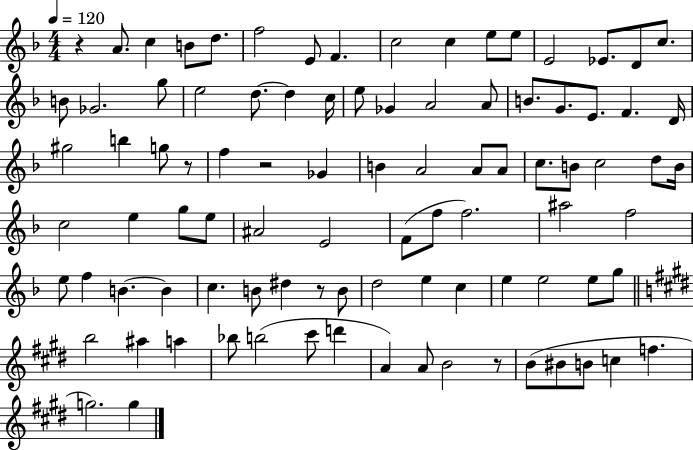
X:1
T:
M:4/4
L:1/8
Q:1/4=120
K:F
z2 A3/2 c2 =B d3/2 | f4 E F3 | c4 c2 e e | E4 _E3/2 D c3/2 |
=B _G6 =g | e4 d3/2- d2 c/2 | e _G2 A4 A | =B3/2 G3/2 E3/2 F3 D/2 |
^g4 =b2 =g z | f2 z4 _G2 | =B2 A4 A A | c3/2 =B c4 d =B/2 |
c4 e2 g e | ^A4 E4 | (F f f6) | ^a4 f4 |
e f2 =B3- =B2 | c3 =B ^d2 z =B | d4 e2 c2 | e2 e4 e g ||
K:E
b4 ^a2 =a2 | _b (=b4 c' =d'2 | A2) A B4 z | (B ^B =B =c2 =f3 |
=g6) =g2 |]